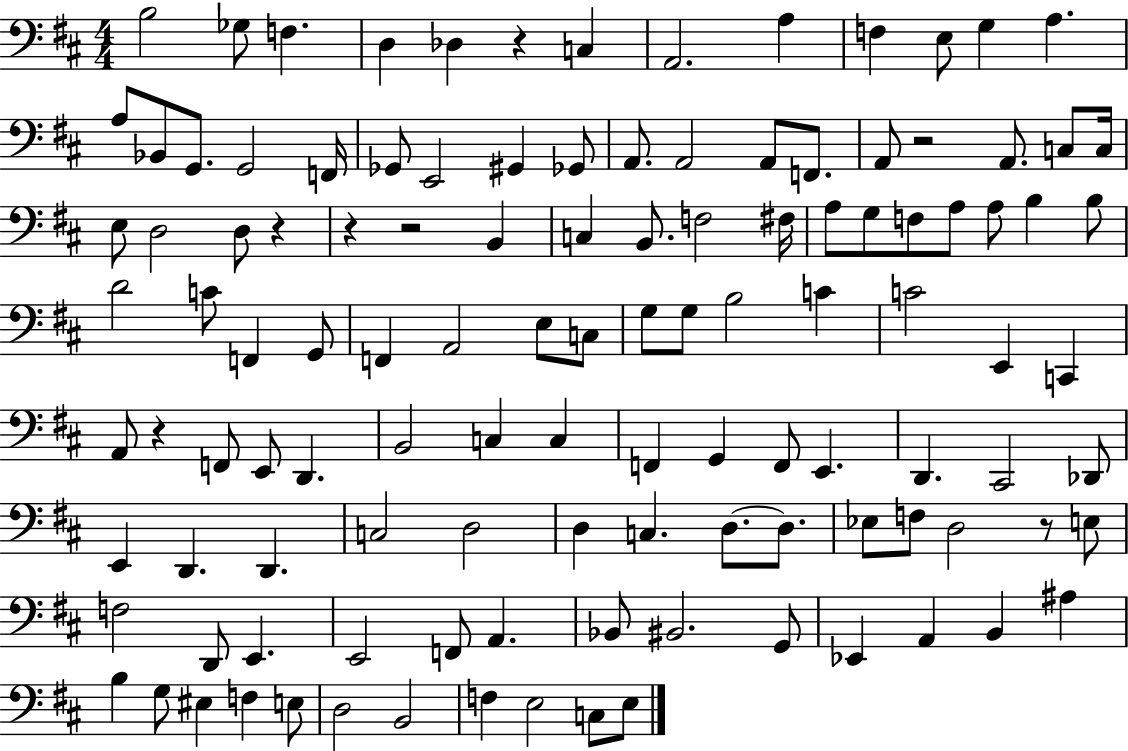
X:1
T:
M:4/4
L:1/8
K:D clef=bass
B,4 _G, =F,3 | D,2 _D,2 z2 =C,2 | A,,6 A,2 | =F,2 E, G,2 A,3 |
A, _B,, G,,3/2 G,,4 =F,,/2 | _G,, E,,4 ^G,,2 _G,, | A,,3/2 A,,4 A,, =F,,3/2 | A,, z4 A,,3/2 =C, =C,/2 |
E, D,4 D, z2 | z2 z4 B,,2 | =C,2 B,,3/2 =F,4 ^F,/2 | A, G, =F, A, A, B,2 B, |
D4 =C =F,,2 G,, | =F,,2 A,,4 E, =C, | G, G, B,4 =C2 | =C4 E,,2 =C,,2 |
A,, z2 =F,, E,, D,,3 | B,,4 =C,2 =C,2 | =F,,2 G,,2 =F,, E,,3 | D,,3 C,,4 _D,, |
E,,2 D,,3 D,,3 | =C,4 D,4 | D,2 =C,3 D,3/2- D,3/2 | _E, =F, D,4 z =E, |
=F,4 D,, E,,3 | E,,4 =F,, A,,3 | _B,, ^B,,6 G,, | _E,,2 A,,2 B,,2 ^A,2 |
B,2 G, ^E,2 =F,2 =E, | D,4 B,,4 | =F,2 E,4 =C, E, |]